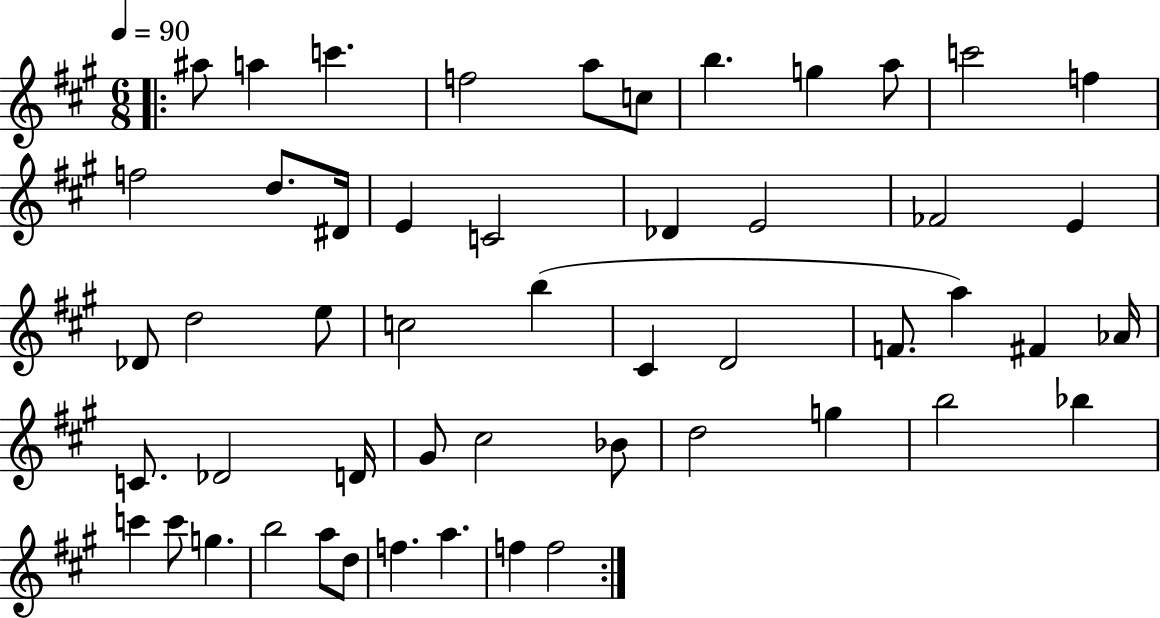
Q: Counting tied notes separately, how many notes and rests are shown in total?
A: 51